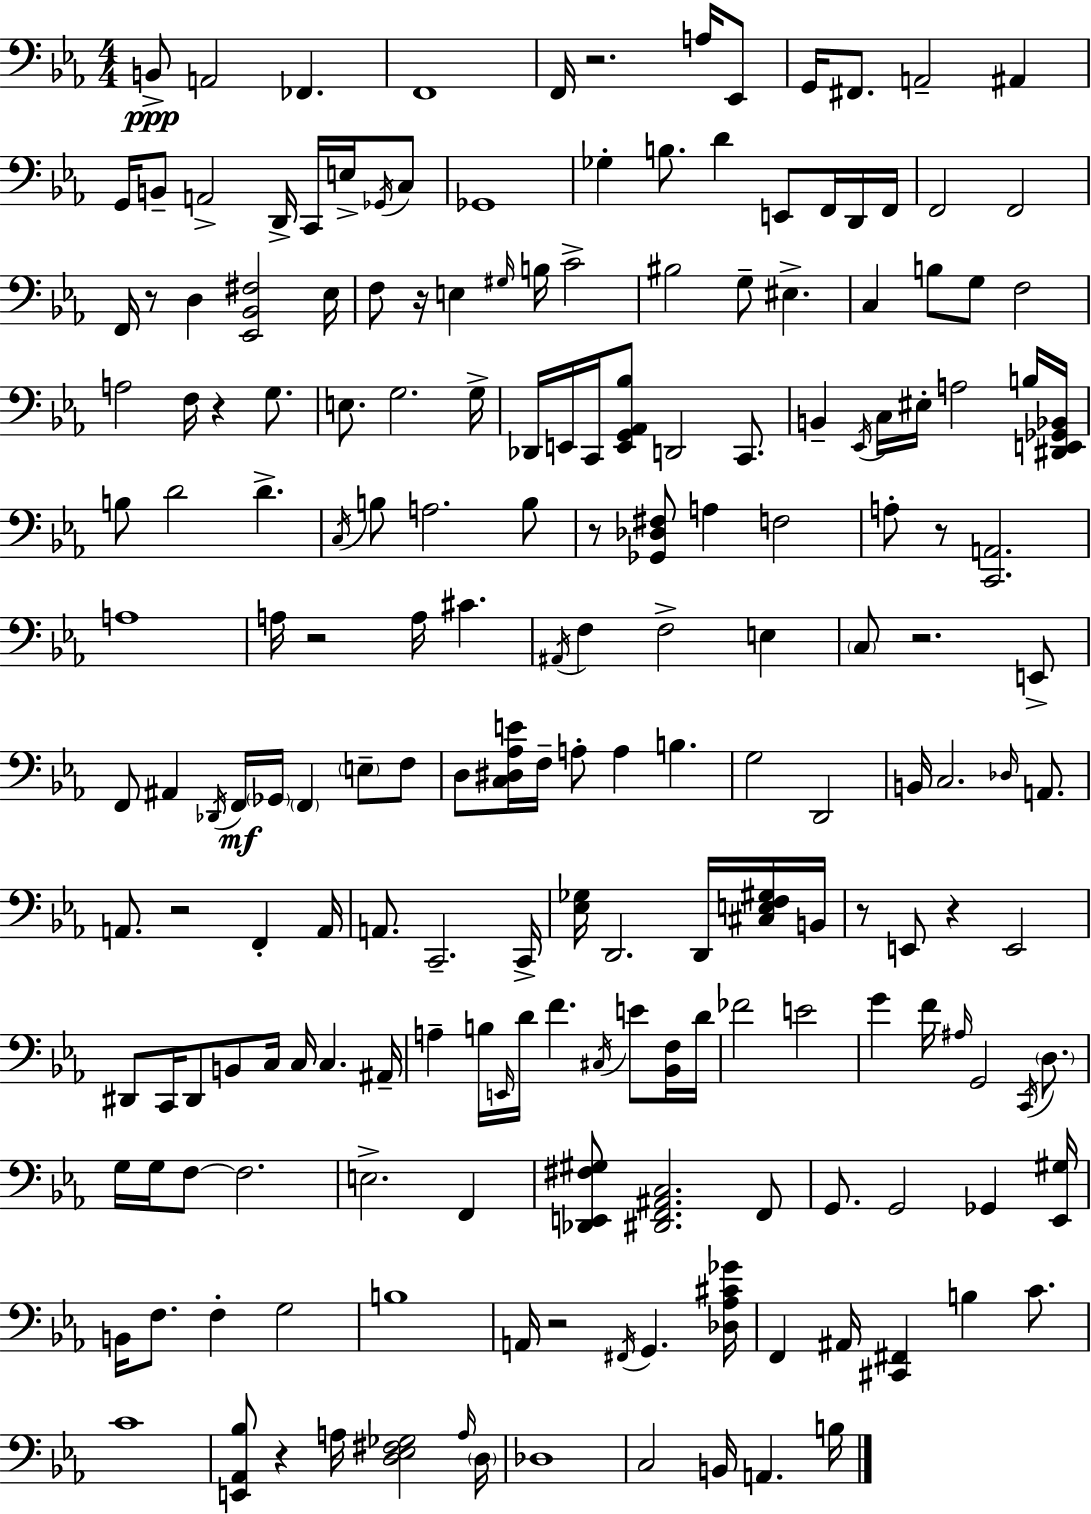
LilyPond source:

{
  \clef bass
  \numericTimeSignature
  \time 4/4
  \key ees \major
  b,8->\ppp a,2 fes,4. | f,1 | f,16 r2. a16 ees,8 | g,16 fis,8. a,2-- ais,4 | \break g,16 b,8-- a,2-> d,16-> c,16 e16-> \acciaccatura { ges,16 } c8 | ges,1 | ges4-. b8. d'4 e,8 f,16 d,16 f,16 | f,2 f,2 | \break f,16 r8 d4 <ees, bes, fis>2 ees16 | f8 r16 e4 \grace { gis16 } b16 c'2-> | bis2 g8-- eis4.-> | c4 b8 g8 f2 | \break a2 f16 r4 g8. | e8. g2. g16-> | des,16 e,16 c,16 <e, g, aes, bes>8 d,2 c,8. | b,4-- \acciaccatura { ees,16 } c16 eis16-. a2 b16 <dis, e, ges, bes,>16 | \break b8 d'2 d'4.-> | \acciaccatura { c16 } b8 a2. b8 | r8 <ges, des fis>8 a4 f2 | a8-. r8 <c, a,>2. | \break a1 | a16 r2 a16 cis'4. | \acciaccatura { ais,16 } f4 f2-> e4 | \parenthesize c8 r2. e,8-> | \break f,8 ais,4 \acciaccatura { des,16 } f,16\mf \parenthesize ges,16 \parenthesize f,4 \parenthesize e8-- f8 | d8 <c dis aes e'>16 f16-- a8-. a4 b4. | g2 d,2 | b,16 c2. \grace { des16 } a,8. | \break a,8. r2 f,4-. a,16 | a,8. c,2.-- c,16-> | <ees ges>16 d,2. d,16 <cis e f gis>16 b,16 | r8 e,8 r4 e,2 | \break dis,8 c,16 dis,8 b,8 c16 c16 c4. ais,16-- | a4-- b16 \grace { e,16 } d'16 f'4. \acciaccatura { cis16 } e'8 <bes, f>16 d'16 | fes'2 e'2 | g'4 f'16 \grace { ais16 } g,2 \acciaccatura { c,16 } \parenthesize d8. | \break g16 g16 f8~ f2. | e2.-> f,4 | <des, e, fis gis>8 <dis, f, ais, c>2. f,8 | g,8. g,2 ges,4 <ees, gis>16 | \break b,16 f8. f4-. g2 | b1 | a,16 r2 \acciaccatura { fis,16 } g,4. <des aes cis' ges'>16 | f,4 ais,16 <cis, fis,>4 b4 c'8. | \break c'1 | <e, aes, bes>8 r4 a16 <d ees fis ges>2 \grace { a16 } \parenthesize d16 | des1 | c2 b,16 a,4. b16 | \break \bar "|."
}